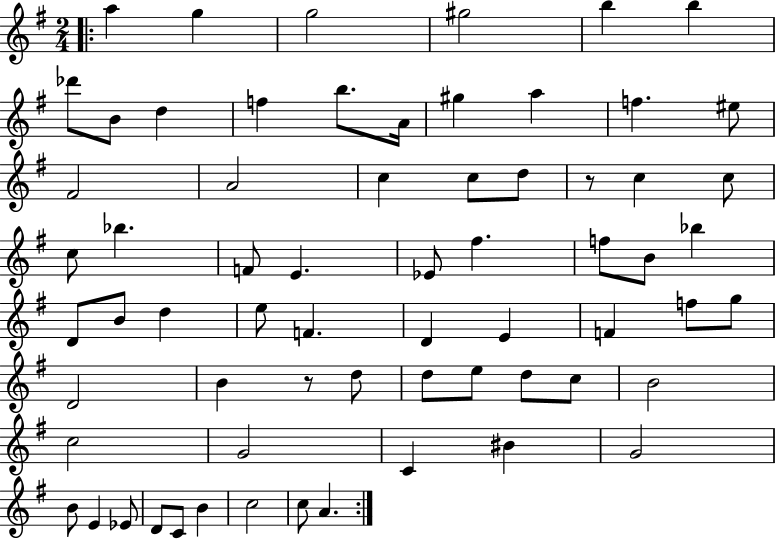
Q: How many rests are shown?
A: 2